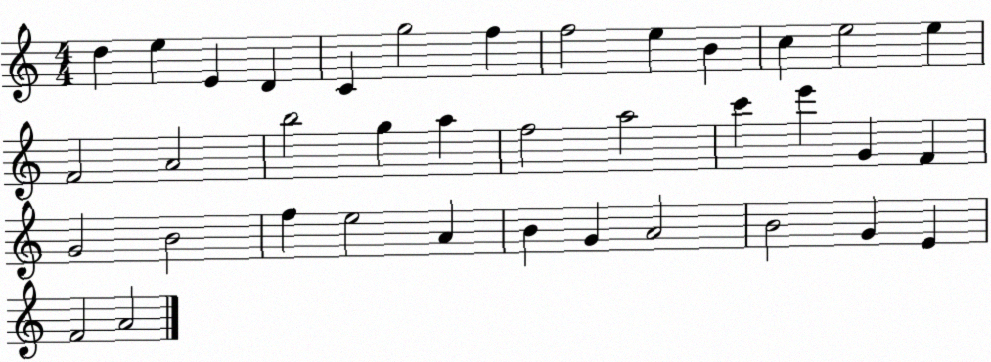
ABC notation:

X:1
T:
M:4/4
L:1/8
K:C
d2 e2 E2 D2 | C2 g4 f2 | f4 e2 B2 | c2 e4 e2 |
F4 A4 | b4 g2 a2 | f4 a4 | c'2 e'2 G2 F2 |
G4 B4 | f2 e4 A2 | B2 G2 A4 | B4 G2 E2 |
F4 A4 |]